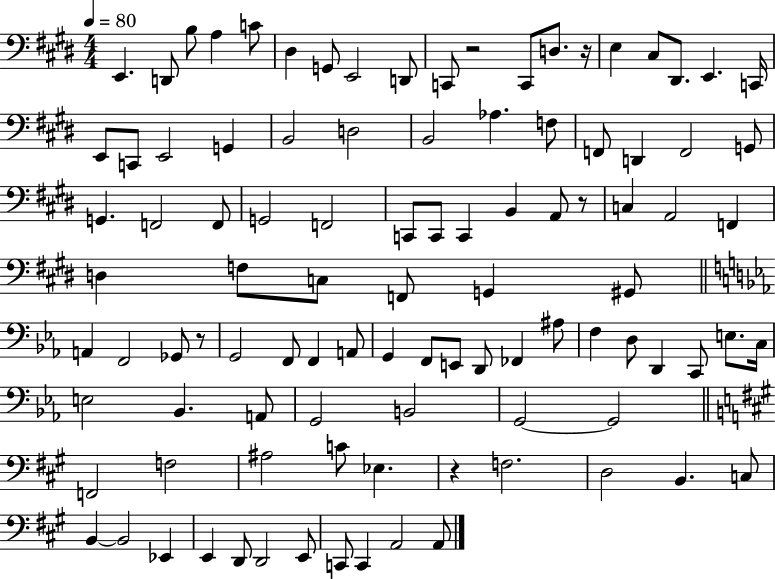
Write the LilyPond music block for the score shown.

{
  \clef bass
  \numericTimeSignature
  \time 4/4
  \key e \major
  \tempo 4 = 80
  e,4. d,8 b8 a4 c'8 | dis4 g,8 e,2 d,8 | c,8 r2 c,8 d8. r16 | e4 cis8 dis,8. e,4. c,16 | \break e,8 c,8 e,2 g,4 | b,2 d2 | b,2 aes4. f8 | f,8 d,4 f,2 g,8 | \break g,4. f,2 f,8 | g,2 f,2 | c,8 c,8 c,4 b,4 a,8 r8 | c4 a,2 f,4 | \break d4 f8 c8 f,8 g,4 gis,8 | \bar "||" \break \key ees \major a,4 f,2 ges,8 r8 | g,2 f,8 f,4 a,8 | g,4 f,8 e,8 d,8 fes,4 ais8 | f4 d8 d,4 c,8 e8. c16 | \break e2 bes,4. a,8 | g,2 b,2 | g,2~ g,2 | \bar "||" \break \key a \major f,2 f2 | ais2 c'8 ees4. | r4 f2. | d2 b,4. c8 | \break b,4~ b,2 ees,4 | e,4 d,8 d,2 e,8 | c,8 c,4 a,2 a,8 | \bar "|."
}